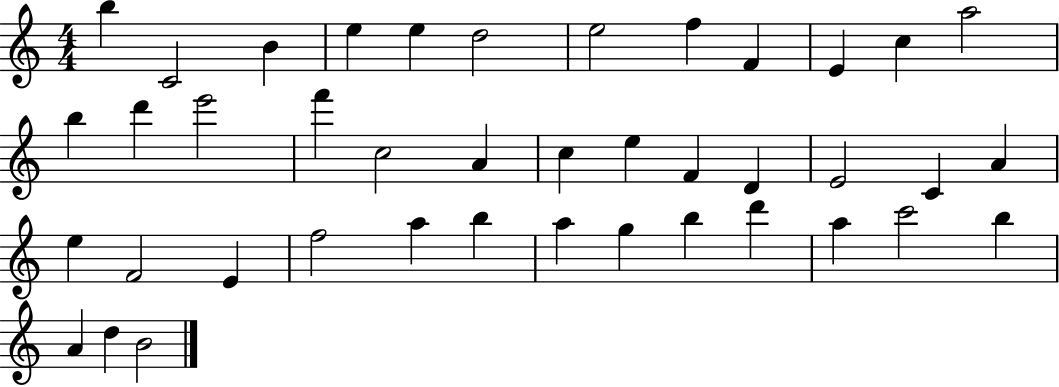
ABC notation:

X:1
T:
M:4/4
L:1/8
K:C
b2 C4 B2 | e2 e2 d4 | e4 f2 F2 | E2 c2 a4 |
b2 d'2 e'4 | f'2 c4 A2 | c2 e2 F2 D2 | E4 C2 A2 |
e2 F4 E2 | f4 a2 b2 | a2 g2 b2 d'2 | a2 c'4 b2 |
A2 d2 B4 |]